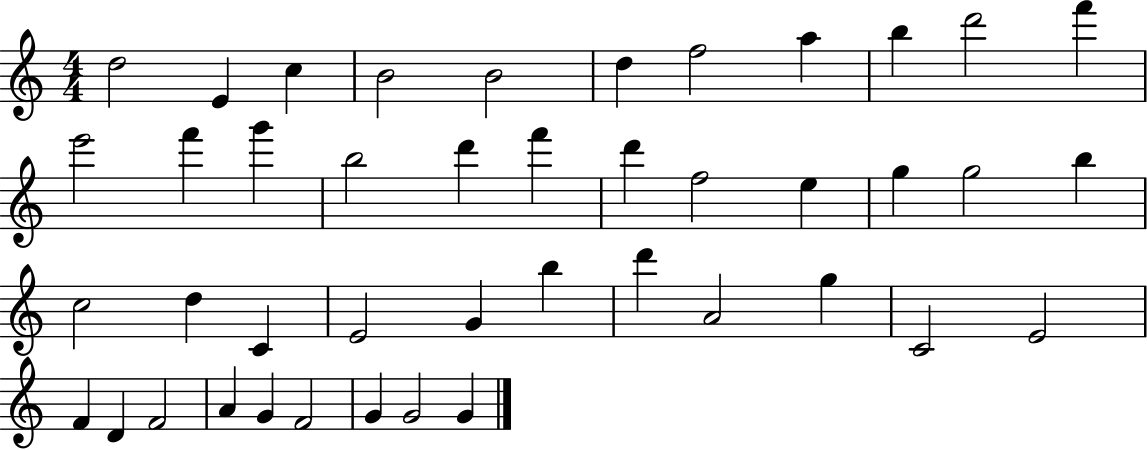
X:1
T:
M:4/4
L:1/8
K:C
d4 E2 c2 | B4 B4 | d2 f4 a2 | b2 d'4 f'2 |
e'4 f'2 g'2 | b4 d'2 f'2 | d'2 f4 e2 | g2 g4 b2 |
c4 d2 C2 | E4 G2 b2 | d'2 A4 g2 | C4 E4 |
F2 D2 F4 | A2 G2 F4 | G2 G4 G2 |]